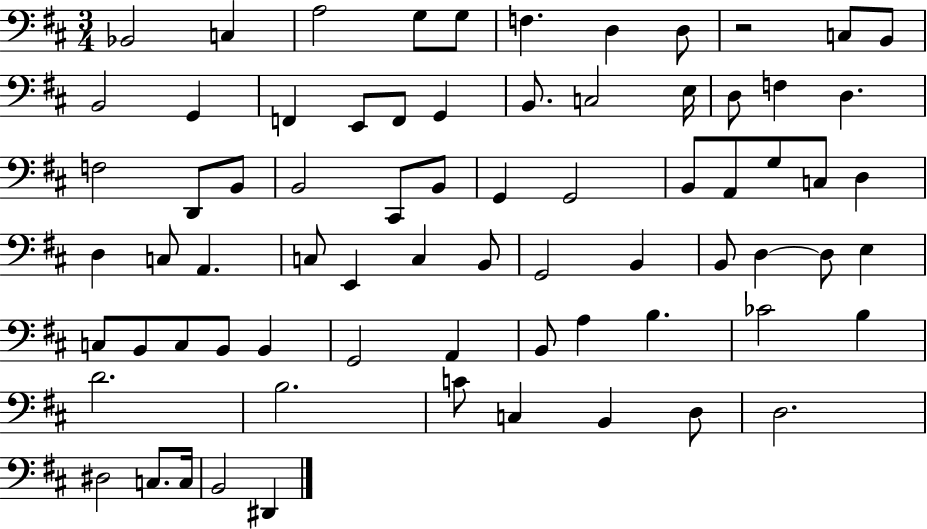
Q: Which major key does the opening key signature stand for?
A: D major